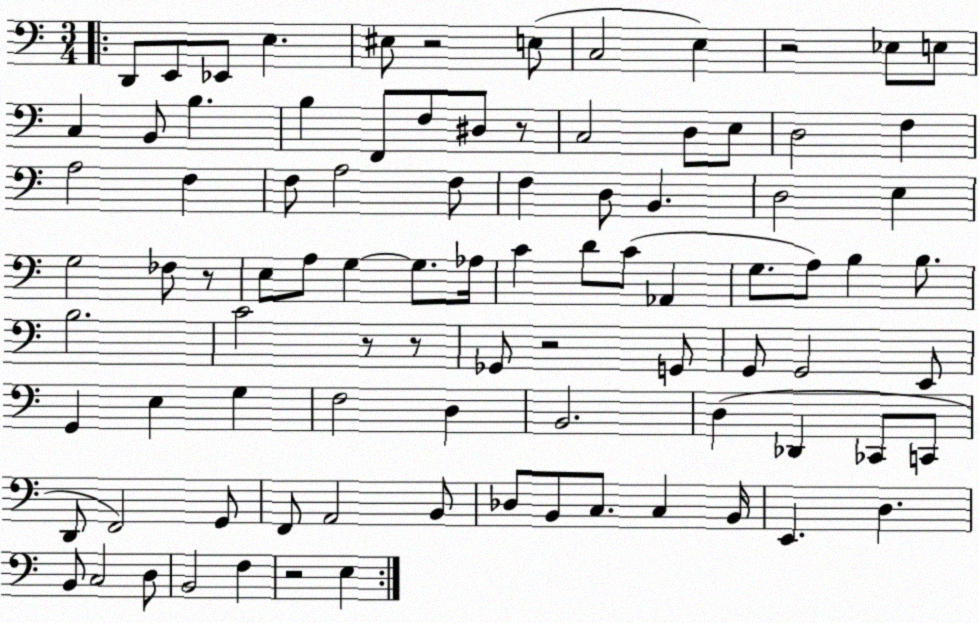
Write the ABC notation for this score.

X:1
T:
M:3/4
L:1/8
K:C clef=bass
|: D,, E,, _E,, =E,3 | ^E, z4 (=E, | C,4 E,2) | z4 _E, =E, |
C,2 B,, B,3 | B,2 F,, F, ^D, z | C,4 D, E, | D,4 F,2 |
A,4 F,2 | F, A,4 F, | F,2 D, B,,3 | D,4 E,2 |
G,4 _F, z | E, A, G,2- G,3/2 _A,/2 | C2 D (C _A,,2 | G,3/2 A,) B,2 B,3/2 |
B,6 | C4 z z | _G,, z4 =G,, | G,, G,,4 E,, |
G,,2 E,2 G,2 | F,4 D,2 | B,,6 | (D,2 _D,,2 _C,, =C,, |
D,, F,,4) G,, | F,, A,,4 B,, | _D, B,, C,3/2 C,2 B,,/2 | E,,3 D,3 |
B,, C,4 D, | B,,4 F,2 | z4 E,2 :|